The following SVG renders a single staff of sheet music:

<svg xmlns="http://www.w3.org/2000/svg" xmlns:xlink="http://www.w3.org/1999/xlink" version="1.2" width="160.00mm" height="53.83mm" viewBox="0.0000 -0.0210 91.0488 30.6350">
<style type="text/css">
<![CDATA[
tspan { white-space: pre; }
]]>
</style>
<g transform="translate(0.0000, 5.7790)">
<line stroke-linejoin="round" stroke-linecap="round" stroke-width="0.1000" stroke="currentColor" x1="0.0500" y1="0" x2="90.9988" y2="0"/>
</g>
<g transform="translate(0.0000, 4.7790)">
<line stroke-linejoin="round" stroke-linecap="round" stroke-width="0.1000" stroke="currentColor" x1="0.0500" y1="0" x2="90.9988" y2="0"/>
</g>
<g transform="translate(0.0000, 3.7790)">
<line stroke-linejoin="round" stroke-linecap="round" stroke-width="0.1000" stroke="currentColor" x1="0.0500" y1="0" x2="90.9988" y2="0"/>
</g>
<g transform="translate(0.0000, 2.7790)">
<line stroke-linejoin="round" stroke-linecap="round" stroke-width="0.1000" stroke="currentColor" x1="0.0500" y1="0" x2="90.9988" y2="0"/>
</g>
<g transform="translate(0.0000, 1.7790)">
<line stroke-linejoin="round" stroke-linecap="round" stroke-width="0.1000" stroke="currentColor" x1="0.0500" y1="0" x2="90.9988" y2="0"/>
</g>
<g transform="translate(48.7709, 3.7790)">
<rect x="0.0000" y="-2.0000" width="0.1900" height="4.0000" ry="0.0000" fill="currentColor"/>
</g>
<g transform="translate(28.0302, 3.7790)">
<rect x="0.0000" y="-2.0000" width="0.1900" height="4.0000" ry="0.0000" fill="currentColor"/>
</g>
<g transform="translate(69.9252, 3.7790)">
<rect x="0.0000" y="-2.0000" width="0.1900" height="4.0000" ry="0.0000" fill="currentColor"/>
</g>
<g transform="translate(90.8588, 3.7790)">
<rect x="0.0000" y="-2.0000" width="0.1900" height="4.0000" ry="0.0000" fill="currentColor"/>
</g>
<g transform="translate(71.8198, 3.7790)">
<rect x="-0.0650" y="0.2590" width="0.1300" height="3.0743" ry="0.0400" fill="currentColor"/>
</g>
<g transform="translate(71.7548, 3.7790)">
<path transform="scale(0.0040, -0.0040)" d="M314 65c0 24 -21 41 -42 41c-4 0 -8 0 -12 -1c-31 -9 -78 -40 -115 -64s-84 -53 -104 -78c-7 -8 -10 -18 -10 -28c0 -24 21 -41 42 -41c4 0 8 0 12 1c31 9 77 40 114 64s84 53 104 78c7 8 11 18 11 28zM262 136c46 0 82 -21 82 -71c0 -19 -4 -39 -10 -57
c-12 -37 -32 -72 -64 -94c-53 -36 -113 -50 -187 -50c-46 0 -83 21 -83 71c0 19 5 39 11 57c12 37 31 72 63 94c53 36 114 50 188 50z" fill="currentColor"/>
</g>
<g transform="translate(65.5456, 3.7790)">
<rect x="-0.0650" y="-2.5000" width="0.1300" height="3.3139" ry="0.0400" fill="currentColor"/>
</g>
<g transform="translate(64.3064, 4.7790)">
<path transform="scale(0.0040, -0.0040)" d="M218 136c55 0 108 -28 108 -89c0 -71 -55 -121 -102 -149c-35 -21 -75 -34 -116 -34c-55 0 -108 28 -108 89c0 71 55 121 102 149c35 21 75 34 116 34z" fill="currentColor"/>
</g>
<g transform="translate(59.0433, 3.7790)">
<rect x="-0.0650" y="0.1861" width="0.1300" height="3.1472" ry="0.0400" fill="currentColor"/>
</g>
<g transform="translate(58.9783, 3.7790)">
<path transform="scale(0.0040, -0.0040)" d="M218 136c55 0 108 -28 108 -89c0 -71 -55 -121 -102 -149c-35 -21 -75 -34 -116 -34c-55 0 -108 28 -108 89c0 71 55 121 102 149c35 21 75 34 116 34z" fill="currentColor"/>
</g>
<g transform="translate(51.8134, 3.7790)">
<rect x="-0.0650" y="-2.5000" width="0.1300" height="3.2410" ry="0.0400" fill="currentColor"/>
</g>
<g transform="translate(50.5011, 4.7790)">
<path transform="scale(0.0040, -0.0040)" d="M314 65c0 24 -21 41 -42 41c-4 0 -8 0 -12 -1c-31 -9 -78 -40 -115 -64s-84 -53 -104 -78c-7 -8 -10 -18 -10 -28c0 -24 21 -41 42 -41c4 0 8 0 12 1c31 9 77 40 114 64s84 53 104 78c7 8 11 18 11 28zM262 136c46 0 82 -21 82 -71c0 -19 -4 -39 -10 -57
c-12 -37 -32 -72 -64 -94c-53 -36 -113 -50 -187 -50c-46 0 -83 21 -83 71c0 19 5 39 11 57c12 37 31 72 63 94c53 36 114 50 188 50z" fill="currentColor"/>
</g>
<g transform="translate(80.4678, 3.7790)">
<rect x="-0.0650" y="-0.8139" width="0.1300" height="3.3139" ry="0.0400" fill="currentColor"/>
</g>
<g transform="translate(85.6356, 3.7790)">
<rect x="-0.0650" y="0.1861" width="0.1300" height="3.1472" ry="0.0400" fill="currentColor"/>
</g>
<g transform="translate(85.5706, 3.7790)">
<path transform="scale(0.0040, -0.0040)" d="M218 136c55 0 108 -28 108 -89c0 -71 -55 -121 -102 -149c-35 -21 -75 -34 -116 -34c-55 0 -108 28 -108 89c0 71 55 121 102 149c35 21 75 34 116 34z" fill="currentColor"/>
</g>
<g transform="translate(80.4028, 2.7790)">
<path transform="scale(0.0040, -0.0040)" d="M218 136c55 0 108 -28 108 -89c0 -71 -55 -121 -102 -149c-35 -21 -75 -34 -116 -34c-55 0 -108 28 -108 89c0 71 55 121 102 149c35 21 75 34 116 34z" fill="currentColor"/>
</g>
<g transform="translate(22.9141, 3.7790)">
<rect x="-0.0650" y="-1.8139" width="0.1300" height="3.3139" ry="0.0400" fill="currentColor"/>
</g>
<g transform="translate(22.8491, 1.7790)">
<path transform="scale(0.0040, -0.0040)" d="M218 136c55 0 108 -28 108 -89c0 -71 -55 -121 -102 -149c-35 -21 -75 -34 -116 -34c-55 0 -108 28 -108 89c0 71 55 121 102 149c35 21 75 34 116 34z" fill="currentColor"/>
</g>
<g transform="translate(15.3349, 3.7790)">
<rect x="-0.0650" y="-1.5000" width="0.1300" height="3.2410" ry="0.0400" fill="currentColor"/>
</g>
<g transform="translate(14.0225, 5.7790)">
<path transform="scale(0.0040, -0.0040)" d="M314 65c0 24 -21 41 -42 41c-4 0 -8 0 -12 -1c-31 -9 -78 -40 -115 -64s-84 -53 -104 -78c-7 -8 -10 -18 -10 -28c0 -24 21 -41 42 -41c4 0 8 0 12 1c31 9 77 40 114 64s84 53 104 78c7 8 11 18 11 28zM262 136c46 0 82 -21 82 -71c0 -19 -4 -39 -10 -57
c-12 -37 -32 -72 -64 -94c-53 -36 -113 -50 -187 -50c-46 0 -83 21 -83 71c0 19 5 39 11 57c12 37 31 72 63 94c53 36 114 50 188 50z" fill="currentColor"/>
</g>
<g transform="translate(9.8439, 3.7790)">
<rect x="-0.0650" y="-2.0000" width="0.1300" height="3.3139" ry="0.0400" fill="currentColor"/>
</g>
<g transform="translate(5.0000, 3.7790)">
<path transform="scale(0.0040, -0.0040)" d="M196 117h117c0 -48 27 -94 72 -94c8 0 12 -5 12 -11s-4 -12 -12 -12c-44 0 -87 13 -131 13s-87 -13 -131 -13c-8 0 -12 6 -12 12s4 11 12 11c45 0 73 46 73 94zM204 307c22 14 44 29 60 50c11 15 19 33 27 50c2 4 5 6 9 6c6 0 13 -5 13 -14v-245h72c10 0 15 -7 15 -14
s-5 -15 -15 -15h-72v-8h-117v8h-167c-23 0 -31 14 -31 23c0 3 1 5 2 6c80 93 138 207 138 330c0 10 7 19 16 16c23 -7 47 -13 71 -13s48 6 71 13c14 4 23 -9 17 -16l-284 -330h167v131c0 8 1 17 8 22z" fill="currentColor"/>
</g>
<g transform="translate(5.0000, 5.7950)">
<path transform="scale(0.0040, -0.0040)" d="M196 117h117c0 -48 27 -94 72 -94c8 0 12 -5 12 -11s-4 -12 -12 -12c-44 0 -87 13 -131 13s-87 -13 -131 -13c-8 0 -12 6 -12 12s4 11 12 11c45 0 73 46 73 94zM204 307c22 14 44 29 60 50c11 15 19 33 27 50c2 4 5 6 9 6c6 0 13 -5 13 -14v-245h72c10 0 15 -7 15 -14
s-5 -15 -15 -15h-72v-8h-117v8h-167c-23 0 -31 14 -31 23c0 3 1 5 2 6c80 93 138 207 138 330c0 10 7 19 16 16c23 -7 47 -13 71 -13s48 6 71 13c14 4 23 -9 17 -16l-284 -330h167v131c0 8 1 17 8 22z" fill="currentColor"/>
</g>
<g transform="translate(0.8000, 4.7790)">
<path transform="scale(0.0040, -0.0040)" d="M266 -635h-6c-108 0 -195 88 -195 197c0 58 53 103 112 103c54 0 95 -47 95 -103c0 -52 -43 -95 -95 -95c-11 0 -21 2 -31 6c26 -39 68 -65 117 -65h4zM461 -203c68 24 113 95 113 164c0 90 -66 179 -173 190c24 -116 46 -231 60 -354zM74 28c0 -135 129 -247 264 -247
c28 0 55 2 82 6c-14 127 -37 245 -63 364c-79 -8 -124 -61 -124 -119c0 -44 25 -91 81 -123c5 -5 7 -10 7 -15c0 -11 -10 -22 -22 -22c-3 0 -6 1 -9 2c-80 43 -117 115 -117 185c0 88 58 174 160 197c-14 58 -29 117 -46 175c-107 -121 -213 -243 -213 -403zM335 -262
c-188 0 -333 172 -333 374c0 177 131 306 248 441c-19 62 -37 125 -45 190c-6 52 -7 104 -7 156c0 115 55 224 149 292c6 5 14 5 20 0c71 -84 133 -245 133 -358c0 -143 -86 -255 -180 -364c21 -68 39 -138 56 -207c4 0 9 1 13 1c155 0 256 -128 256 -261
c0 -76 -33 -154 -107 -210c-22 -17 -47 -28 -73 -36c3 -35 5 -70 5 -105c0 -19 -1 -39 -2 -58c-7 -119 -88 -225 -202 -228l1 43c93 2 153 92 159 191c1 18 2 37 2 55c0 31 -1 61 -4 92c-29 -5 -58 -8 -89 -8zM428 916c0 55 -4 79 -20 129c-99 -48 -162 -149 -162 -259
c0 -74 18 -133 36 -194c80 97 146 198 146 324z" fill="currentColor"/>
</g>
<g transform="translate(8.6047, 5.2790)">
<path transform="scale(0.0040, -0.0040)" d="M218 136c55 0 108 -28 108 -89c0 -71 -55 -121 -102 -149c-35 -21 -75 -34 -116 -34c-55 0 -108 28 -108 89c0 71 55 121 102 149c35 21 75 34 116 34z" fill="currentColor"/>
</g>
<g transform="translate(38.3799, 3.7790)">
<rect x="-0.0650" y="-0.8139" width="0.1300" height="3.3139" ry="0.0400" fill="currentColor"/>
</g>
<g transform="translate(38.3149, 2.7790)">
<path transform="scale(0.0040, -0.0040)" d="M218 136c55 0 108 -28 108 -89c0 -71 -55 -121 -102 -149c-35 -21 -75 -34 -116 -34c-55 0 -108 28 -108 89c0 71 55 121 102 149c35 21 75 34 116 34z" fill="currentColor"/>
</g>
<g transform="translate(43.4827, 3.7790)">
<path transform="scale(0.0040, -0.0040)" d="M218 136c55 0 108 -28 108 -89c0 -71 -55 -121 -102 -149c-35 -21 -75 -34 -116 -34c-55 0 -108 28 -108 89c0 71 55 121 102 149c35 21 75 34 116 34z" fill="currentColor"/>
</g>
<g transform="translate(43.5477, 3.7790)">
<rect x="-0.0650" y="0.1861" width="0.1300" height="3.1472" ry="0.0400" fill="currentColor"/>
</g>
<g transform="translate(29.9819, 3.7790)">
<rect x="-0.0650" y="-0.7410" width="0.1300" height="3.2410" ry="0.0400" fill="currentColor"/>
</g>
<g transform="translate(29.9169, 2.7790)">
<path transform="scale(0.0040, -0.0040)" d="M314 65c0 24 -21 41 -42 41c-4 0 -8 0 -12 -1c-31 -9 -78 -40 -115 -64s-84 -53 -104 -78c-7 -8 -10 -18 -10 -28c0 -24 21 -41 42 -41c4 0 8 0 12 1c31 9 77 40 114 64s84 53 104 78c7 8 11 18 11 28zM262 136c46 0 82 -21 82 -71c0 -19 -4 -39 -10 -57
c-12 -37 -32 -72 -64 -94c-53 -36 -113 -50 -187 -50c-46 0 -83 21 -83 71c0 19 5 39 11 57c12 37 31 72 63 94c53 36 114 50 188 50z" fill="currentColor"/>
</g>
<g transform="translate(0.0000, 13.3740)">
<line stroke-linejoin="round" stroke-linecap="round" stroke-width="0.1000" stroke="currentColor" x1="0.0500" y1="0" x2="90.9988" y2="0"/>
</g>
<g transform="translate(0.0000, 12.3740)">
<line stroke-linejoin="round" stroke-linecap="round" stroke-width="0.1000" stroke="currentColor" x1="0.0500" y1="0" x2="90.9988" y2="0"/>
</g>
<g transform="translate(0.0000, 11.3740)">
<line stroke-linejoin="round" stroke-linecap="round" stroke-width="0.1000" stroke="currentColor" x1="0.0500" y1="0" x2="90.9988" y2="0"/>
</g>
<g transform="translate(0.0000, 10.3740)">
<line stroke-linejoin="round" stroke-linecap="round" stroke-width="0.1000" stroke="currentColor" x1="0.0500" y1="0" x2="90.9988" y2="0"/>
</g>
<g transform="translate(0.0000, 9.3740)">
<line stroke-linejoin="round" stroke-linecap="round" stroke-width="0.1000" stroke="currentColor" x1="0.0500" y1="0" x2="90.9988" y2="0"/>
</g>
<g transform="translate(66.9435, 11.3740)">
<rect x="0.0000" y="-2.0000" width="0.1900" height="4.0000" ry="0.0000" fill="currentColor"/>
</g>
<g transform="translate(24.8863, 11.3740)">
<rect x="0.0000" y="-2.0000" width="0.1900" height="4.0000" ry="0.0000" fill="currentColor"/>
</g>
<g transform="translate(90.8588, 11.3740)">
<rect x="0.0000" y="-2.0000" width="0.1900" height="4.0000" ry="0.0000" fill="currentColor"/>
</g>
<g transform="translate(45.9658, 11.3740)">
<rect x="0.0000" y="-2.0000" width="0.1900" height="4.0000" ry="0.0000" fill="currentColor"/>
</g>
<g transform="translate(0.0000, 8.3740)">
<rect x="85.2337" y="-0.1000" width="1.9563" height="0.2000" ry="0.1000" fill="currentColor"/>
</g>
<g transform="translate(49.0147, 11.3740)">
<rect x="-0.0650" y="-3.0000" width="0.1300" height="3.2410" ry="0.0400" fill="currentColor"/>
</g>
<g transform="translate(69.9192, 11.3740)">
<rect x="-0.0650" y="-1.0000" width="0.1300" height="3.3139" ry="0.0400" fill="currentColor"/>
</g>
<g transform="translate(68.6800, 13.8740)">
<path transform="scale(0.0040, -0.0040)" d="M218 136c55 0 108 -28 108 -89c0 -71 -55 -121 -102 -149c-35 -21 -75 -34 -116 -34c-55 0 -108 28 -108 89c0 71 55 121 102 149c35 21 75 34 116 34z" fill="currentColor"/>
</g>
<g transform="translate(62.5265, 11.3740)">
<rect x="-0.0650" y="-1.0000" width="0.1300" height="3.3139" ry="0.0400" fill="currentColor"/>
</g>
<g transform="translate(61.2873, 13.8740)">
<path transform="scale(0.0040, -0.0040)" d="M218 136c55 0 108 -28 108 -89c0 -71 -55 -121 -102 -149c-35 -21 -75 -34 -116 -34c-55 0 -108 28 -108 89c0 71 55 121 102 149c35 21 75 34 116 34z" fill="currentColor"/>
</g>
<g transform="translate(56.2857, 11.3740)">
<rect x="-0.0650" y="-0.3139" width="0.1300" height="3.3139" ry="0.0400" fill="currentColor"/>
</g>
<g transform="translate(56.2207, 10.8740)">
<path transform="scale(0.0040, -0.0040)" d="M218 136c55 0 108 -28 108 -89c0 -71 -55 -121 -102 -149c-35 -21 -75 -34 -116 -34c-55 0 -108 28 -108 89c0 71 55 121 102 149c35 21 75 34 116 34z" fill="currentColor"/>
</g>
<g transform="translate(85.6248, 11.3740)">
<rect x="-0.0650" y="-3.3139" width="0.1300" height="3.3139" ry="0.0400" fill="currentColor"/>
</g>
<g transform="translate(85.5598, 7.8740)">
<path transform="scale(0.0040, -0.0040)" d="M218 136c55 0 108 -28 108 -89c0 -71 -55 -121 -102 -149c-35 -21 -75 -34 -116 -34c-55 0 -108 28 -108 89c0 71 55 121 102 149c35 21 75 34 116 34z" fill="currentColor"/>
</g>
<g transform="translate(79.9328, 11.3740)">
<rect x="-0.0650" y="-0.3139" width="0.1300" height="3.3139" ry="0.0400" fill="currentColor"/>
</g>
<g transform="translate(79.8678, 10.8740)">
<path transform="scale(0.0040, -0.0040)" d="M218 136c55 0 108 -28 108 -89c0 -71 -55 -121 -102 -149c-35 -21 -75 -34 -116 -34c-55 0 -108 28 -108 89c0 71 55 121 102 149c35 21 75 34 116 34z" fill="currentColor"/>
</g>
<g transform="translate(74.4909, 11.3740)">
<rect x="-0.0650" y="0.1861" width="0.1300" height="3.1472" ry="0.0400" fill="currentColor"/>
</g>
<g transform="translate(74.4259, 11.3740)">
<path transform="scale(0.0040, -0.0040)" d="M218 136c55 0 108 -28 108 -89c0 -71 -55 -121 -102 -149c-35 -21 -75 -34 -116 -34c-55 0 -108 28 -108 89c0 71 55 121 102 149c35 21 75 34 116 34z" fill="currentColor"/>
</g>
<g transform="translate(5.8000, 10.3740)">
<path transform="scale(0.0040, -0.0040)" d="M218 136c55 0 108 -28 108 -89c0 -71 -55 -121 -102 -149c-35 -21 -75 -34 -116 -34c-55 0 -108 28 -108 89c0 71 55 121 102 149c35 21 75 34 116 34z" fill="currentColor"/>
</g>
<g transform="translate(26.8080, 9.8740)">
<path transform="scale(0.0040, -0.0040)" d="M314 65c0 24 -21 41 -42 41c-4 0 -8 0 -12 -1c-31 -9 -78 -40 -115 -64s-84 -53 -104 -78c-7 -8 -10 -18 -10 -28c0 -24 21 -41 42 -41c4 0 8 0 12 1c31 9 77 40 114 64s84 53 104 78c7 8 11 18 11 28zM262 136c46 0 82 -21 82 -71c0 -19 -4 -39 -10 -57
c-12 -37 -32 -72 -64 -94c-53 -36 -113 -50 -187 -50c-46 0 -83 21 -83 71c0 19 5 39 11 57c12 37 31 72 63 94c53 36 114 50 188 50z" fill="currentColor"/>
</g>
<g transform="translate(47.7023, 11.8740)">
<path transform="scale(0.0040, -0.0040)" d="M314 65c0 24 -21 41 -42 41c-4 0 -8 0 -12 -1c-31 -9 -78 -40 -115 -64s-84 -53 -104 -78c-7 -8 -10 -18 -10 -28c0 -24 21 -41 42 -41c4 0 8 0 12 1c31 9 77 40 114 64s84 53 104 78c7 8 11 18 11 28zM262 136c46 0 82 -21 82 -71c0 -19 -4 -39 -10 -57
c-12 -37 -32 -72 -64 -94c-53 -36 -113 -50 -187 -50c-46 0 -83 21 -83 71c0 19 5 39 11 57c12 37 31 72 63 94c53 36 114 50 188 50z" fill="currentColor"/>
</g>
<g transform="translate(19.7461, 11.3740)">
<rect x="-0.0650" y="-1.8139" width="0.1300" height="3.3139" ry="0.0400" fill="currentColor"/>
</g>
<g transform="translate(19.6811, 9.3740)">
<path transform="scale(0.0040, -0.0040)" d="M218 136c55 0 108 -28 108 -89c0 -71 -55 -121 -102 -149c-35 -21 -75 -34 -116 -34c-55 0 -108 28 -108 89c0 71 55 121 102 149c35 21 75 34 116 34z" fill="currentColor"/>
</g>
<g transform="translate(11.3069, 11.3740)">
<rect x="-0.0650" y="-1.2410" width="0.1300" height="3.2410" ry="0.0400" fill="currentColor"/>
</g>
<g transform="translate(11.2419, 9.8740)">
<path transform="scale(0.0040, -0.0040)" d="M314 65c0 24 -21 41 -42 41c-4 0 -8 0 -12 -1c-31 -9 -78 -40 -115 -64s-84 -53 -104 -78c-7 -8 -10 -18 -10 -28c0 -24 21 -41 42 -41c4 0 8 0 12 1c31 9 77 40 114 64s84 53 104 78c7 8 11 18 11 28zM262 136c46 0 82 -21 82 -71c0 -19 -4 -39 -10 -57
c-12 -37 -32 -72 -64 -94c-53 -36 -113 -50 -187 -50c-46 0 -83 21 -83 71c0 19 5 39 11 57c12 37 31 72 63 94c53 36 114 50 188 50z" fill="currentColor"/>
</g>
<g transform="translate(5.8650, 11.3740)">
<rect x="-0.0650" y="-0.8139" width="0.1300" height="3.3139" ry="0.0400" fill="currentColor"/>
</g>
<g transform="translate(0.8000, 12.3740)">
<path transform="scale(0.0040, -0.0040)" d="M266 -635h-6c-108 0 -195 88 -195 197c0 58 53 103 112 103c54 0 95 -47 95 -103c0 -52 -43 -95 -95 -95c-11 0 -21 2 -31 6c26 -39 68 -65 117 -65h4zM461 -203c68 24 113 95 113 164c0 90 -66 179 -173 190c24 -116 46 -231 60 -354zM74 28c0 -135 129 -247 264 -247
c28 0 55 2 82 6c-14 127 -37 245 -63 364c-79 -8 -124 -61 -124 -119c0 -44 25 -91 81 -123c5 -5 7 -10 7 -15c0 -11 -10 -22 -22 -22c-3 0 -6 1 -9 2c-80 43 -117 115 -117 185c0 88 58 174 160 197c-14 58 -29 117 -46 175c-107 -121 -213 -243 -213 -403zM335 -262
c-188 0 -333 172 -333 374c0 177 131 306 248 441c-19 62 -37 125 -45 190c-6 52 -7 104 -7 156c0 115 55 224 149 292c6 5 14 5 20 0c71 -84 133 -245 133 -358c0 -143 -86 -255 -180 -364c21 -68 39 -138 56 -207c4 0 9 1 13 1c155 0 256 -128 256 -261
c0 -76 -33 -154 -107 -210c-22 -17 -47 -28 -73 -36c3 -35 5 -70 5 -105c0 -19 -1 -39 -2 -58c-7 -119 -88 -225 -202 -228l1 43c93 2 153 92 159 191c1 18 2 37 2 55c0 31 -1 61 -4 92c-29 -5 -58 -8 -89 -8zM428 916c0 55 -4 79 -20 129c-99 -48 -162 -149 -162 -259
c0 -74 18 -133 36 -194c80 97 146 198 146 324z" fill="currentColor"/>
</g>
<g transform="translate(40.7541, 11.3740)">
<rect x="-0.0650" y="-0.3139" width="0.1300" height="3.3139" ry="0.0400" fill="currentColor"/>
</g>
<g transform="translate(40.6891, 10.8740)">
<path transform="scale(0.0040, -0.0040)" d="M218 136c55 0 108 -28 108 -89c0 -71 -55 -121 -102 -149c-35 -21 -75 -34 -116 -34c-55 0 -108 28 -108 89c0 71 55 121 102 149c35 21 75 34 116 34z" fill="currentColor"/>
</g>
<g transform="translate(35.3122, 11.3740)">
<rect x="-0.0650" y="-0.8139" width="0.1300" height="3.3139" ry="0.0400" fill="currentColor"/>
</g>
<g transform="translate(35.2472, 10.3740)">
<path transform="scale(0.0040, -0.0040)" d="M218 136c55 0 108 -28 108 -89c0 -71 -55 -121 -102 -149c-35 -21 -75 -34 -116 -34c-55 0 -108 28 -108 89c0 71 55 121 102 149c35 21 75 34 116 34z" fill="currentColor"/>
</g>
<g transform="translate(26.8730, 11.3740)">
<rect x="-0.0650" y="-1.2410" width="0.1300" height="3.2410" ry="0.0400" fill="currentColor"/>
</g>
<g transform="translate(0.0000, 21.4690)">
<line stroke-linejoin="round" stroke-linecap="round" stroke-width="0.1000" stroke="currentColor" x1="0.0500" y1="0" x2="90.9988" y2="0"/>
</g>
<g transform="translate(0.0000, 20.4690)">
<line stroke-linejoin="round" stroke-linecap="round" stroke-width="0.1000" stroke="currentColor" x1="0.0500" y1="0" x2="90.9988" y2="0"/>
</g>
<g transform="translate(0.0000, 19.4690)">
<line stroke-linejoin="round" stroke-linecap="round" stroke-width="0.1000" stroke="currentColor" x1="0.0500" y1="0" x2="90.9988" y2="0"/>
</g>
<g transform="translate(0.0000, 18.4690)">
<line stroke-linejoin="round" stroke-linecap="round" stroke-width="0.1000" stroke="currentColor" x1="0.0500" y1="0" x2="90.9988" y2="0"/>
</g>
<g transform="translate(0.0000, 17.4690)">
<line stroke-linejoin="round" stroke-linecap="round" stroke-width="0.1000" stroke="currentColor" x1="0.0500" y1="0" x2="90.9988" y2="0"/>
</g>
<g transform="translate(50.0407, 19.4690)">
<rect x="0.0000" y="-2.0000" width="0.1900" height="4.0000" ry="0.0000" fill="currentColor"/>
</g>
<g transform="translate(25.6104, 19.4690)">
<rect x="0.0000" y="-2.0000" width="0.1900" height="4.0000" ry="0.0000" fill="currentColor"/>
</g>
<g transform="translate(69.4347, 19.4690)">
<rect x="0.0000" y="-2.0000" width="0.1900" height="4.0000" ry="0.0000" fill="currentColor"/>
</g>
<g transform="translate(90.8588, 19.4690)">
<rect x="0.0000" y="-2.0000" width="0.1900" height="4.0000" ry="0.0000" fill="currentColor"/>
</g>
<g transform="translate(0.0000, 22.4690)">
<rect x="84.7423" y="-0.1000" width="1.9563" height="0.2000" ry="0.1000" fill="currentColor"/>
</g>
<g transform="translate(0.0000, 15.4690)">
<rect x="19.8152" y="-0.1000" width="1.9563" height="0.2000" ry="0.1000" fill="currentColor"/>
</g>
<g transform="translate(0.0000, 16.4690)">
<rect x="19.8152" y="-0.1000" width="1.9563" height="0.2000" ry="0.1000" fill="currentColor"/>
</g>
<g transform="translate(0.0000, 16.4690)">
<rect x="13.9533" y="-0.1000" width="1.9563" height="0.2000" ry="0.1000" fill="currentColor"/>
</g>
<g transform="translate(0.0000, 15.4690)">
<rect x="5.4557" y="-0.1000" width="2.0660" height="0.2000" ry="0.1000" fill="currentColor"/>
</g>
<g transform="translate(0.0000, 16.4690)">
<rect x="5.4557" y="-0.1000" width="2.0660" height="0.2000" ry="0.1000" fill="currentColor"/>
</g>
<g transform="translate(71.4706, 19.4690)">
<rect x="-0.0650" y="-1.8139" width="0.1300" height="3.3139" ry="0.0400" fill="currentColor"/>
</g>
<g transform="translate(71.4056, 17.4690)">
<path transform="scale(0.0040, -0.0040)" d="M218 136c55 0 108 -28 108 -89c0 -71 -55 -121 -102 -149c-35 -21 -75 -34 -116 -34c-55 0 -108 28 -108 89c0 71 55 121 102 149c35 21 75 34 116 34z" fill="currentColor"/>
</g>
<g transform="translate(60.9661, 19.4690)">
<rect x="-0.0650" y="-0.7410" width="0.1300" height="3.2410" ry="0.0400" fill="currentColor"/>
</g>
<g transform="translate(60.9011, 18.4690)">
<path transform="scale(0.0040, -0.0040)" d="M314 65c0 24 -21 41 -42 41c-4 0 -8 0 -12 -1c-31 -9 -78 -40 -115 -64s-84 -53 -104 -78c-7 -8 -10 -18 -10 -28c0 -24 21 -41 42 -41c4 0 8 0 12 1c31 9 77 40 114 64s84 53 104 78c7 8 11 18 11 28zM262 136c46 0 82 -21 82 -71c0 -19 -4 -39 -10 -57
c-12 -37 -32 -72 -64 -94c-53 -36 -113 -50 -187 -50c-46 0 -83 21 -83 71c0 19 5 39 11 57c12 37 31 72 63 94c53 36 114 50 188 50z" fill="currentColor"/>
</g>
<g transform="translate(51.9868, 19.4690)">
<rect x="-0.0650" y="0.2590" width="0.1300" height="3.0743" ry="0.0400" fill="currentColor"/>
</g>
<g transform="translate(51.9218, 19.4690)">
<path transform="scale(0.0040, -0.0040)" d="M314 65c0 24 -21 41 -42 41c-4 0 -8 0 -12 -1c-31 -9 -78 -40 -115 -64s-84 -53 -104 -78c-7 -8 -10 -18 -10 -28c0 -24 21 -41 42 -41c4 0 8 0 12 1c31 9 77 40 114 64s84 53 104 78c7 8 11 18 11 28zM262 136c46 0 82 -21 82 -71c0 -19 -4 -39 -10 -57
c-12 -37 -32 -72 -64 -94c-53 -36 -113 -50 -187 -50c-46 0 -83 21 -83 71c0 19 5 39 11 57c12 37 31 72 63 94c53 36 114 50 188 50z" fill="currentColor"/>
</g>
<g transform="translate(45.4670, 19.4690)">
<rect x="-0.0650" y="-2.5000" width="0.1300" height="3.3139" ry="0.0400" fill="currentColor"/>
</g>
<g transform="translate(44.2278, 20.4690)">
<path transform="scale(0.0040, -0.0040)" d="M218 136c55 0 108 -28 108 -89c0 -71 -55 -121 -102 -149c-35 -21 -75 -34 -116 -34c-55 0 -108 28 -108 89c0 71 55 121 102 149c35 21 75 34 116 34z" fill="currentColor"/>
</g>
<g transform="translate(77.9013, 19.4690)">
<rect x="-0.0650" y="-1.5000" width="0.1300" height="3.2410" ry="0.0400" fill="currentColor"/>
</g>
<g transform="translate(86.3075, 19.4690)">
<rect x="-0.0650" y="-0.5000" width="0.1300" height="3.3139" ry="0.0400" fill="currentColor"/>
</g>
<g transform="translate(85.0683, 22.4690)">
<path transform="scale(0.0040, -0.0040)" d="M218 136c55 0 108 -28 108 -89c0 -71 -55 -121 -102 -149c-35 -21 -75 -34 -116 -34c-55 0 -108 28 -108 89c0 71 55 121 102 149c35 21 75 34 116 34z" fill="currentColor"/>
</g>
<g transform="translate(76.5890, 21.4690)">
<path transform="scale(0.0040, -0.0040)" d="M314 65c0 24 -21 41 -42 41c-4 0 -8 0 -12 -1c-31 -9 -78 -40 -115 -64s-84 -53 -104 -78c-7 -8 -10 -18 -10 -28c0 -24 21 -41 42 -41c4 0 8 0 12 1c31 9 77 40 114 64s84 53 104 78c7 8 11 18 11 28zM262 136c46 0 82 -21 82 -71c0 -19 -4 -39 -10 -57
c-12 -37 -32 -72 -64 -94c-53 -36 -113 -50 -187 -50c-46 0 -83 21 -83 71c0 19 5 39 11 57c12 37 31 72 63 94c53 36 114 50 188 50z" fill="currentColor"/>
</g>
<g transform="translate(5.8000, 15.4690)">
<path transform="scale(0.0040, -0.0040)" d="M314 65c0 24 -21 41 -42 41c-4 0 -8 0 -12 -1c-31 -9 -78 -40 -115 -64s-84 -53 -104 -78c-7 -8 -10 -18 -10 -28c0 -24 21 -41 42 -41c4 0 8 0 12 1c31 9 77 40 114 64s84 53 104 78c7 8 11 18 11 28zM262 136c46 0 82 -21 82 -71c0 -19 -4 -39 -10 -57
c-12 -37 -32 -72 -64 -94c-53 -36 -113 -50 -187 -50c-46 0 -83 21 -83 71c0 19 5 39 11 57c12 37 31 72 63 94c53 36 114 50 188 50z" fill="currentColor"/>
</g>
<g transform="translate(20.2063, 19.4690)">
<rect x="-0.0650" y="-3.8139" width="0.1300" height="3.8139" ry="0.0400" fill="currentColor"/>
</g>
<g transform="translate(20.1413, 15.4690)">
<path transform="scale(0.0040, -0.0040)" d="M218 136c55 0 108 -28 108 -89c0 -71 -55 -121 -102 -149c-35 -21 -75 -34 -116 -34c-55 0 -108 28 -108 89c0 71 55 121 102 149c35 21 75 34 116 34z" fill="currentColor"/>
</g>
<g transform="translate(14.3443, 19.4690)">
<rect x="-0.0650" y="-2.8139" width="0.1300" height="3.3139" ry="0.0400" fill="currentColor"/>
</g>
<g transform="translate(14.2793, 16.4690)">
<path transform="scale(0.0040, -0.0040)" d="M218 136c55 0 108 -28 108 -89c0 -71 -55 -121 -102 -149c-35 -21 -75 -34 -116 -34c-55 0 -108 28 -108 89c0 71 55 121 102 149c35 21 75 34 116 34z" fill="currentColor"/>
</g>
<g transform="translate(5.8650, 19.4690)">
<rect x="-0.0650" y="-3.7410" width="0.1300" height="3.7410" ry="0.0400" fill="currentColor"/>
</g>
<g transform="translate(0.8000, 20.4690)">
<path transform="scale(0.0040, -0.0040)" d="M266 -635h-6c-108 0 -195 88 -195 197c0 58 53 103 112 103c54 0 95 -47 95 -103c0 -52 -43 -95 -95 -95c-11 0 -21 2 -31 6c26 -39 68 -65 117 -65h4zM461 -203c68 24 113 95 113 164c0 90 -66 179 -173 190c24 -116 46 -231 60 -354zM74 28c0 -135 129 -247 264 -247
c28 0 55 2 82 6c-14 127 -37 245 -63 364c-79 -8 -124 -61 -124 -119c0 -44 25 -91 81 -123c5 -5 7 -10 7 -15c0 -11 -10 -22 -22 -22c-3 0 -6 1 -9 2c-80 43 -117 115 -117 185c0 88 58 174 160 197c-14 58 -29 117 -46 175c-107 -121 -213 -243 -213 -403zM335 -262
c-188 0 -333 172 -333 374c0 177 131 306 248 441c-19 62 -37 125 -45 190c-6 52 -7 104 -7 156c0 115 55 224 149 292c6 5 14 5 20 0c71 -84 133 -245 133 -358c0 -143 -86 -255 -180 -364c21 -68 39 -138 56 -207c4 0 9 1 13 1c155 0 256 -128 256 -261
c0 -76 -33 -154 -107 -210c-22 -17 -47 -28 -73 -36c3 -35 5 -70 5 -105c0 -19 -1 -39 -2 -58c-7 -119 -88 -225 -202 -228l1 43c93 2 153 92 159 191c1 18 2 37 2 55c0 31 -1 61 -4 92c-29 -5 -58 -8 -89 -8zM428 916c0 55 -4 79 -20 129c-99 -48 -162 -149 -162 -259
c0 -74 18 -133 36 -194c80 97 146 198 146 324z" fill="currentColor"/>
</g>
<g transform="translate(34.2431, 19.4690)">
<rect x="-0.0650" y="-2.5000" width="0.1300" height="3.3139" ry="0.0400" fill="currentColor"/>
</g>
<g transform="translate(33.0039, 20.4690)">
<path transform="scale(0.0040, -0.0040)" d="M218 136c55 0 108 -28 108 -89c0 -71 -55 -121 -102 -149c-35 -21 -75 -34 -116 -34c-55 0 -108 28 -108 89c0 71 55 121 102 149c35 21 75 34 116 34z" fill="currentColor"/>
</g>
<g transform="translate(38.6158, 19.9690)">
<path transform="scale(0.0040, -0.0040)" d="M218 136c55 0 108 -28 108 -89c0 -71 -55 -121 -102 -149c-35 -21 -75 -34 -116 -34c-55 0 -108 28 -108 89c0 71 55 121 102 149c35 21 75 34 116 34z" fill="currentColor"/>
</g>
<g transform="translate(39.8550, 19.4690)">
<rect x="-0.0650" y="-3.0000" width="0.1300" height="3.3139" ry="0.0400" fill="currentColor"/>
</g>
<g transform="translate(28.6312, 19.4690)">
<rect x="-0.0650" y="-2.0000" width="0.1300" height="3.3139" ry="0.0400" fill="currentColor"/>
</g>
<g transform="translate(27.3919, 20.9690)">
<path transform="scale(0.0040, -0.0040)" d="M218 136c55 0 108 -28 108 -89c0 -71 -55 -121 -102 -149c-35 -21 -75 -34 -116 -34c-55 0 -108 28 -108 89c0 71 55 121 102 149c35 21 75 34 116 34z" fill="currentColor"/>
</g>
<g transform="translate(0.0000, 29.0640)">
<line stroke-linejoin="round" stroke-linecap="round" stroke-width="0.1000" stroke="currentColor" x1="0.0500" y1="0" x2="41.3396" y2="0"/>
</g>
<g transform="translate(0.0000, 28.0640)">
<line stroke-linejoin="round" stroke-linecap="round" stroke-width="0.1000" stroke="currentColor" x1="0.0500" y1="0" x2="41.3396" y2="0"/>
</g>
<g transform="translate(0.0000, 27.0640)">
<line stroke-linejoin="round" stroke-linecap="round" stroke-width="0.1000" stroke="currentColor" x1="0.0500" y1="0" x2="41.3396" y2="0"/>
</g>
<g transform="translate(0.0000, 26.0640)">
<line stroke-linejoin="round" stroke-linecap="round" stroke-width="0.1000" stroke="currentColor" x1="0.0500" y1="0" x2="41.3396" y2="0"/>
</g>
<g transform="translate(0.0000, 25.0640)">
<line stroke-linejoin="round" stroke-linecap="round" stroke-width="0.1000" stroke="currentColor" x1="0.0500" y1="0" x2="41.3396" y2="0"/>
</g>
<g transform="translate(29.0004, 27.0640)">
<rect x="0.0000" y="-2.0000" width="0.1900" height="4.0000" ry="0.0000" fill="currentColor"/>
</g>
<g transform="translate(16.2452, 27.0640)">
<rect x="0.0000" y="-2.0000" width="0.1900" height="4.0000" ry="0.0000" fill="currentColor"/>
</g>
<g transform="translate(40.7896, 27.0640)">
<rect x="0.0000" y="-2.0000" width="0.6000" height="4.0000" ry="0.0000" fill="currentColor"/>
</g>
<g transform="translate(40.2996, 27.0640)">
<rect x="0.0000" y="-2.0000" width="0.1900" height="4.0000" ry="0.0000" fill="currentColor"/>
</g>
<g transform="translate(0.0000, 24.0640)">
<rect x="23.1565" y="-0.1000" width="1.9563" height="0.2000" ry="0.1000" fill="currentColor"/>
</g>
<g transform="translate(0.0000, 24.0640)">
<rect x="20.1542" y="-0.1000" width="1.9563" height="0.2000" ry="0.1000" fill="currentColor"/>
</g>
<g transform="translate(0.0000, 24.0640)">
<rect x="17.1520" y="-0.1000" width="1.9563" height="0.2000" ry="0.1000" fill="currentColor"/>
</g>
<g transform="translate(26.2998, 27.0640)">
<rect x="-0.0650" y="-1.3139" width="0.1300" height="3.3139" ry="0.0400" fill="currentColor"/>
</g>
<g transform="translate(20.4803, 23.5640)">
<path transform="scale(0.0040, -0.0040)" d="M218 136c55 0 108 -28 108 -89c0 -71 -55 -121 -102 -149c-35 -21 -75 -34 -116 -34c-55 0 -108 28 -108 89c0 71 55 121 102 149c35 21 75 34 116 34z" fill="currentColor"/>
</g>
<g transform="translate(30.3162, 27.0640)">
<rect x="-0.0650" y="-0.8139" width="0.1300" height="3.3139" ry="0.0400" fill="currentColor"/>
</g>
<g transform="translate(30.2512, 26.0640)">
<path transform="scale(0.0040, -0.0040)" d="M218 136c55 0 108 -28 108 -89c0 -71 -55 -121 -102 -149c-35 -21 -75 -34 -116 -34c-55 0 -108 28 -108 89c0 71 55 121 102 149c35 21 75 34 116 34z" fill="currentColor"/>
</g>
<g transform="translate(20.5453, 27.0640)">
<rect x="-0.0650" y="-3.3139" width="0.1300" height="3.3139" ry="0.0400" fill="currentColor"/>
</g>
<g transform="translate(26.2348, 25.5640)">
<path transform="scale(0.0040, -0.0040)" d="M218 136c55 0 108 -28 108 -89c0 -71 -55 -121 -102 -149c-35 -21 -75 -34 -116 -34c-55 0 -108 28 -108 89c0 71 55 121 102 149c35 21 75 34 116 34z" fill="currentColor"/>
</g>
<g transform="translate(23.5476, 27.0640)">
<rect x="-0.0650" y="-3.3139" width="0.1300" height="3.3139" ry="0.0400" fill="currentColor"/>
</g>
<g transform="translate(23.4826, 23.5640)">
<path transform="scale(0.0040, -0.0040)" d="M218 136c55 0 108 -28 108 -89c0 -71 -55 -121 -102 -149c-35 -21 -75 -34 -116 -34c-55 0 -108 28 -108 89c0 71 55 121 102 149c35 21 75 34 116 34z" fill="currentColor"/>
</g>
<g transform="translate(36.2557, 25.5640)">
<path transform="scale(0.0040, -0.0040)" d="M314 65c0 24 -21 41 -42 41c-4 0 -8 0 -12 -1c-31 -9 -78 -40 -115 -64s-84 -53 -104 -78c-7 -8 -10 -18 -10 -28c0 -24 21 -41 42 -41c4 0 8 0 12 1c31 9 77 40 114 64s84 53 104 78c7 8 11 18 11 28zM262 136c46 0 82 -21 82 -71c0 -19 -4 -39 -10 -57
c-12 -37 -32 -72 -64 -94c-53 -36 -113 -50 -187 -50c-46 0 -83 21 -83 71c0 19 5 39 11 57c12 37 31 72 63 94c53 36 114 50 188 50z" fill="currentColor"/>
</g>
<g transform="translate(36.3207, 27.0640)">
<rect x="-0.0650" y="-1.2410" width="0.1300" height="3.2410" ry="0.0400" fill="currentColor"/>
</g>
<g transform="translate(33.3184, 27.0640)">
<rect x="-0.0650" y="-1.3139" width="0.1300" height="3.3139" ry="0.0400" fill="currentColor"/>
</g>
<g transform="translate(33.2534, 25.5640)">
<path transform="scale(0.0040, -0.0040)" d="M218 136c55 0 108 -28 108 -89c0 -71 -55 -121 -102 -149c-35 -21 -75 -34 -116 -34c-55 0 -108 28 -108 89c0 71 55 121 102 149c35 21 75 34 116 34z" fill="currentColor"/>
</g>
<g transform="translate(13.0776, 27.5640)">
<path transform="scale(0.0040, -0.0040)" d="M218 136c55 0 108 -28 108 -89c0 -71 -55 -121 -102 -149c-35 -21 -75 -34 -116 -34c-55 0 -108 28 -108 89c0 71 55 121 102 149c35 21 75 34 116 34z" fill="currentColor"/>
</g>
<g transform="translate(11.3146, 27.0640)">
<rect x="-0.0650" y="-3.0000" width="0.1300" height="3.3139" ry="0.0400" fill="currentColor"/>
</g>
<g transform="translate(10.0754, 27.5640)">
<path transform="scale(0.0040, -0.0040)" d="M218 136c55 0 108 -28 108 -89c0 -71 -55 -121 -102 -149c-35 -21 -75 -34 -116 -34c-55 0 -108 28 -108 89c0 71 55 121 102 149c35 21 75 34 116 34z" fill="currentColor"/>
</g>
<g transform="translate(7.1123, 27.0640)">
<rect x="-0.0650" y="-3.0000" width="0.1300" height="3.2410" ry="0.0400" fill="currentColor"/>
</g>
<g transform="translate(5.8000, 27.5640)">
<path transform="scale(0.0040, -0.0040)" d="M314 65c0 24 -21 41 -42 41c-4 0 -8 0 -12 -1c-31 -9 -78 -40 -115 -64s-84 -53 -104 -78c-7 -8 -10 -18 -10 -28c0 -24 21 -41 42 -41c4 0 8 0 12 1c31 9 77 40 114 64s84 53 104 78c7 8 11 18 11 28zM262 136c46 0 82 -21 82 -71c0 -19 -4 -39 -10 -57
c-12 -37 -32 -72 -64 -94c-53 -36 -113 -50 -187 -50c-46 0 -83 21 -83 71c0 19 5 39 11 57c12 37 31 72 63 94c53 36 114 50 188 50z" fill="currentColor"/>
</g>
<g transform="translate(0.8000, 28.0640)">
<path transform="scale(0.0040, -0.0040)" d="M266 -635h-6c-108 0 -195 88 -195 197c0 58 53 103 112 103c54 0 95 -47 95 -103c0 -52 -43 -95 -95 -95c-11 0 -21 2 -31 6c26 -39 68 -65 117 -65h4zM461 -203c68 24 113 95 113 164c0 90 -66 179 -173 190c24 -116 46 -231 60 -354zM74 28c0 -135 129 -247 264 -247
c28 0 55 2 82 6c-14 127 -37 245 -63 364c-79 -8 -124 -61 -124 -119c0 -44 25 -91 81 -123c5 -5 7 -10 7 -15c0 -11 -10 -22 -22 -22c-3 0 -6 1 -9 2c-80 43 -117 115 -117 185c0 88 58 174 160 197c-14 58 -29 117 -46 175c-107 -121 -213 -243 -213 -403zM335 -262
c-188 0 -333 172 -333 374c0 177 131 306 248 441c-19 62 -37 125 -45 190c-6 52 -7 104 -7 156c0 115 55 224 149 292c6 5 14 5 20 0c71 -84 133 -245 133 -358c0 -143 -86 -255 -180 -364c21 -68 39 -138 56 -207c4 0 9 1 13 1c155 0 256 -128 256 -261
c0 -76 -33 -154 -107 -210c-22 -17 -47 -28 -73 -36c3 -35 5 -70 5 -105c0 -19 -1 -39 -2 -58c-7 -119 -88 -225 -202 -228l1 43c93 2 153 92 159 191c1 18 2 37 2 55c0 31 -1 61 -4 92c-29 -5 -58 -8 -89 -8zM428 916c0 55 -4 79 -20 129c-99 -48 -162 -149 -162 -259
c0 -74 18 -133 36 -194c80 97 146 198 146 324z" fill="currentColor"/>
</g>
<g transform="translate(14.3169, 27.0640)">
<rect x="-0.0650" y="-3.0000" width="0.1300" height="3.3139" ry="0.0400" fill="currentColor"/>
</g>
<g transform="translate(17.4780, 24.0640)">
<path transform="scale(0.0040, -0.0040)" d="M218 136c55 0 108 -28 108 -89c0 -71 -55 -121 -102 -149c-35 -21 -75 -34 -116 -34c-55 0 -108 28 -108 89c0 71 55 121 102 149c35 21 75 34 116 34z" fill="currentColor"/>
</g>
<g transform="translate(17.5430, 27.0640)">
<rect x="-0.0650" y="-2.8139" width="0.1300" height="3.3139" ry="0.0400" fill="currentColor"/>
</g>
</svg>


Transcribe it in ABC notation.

X:1
T:
M:4/4
L:1/8
K:C
F2 E4 f2 | d4 d2 B2 | G4 B2 G2 | B4 d2 B2 |
d2 e4 f2 | e4 d2 c2 | A4 c2 D2 | D2 B2 c2 b2 |
c'4 a2 c'2 | F2 G2 A2 G2 | B4 d4 | f2 E4 C2 |
A4 A2 A2 | a2 b2 b2 e2 | d2 e2 e4 |]